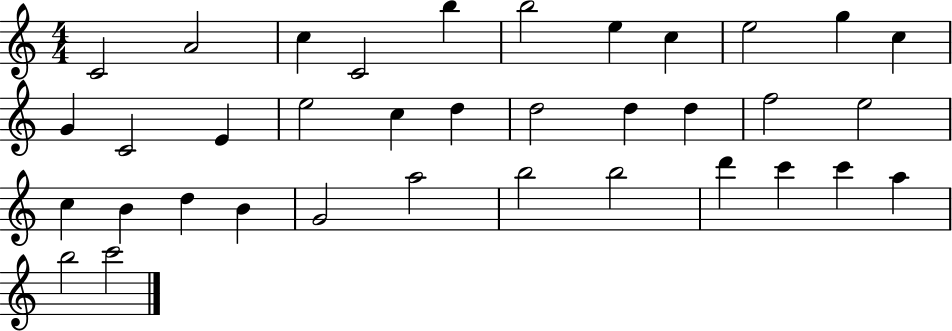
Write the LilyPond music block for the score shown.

{
  \clef treble
  \numericTimeSignature
  \time 4/4
  \key c \major
  c'2 a'2 | c''4 c'2 b''4 | b''2 e''4 c''4 | e''2 g''4 c''4 | \break g'4 c'2 e'4 | e''2 c''4 d''4 | d''2 d''4 d''4 | f''2 e''2 | \break c''4 b'4 d''4 b'4 | g'2 a''2 | b''2 b''2 | d'''4 c'''4 c'''4 a''4 | \break b''2 c'''2 | \bar "|."
}